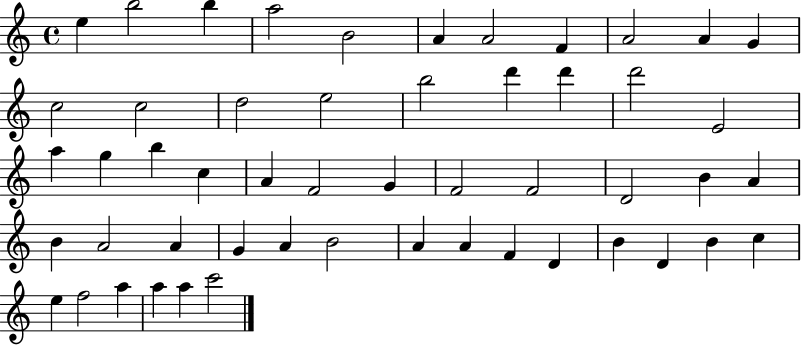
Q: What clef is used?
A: treble